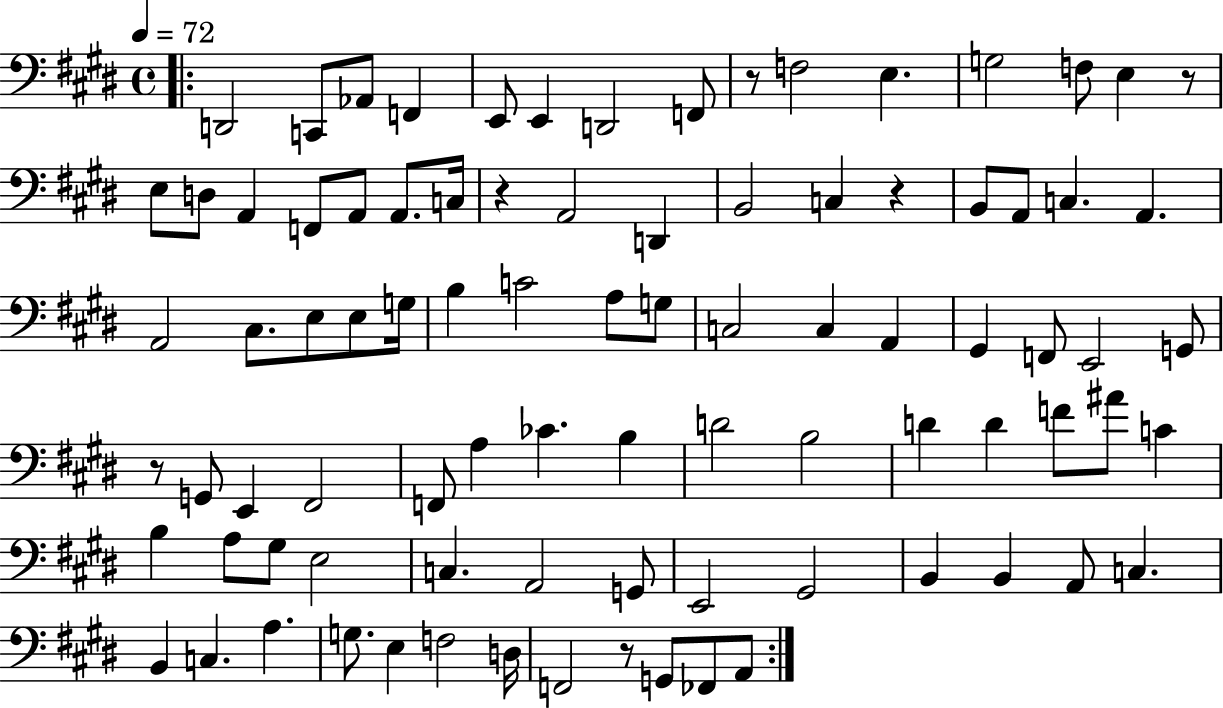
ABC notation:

X:1
T:
M:C
L:1/8
Q:1/4=72
K:E clef=bass
|: =D,,4 =C,, _A,, =F,,2 | E,, E,,2 =D,,4 =F,, | z =F,4 E,3 | =G,4 =F, E,2 z |
E, =D, A,,2 =F,, A,, A,,3/2 =C,/2 | z2 A,,4 =D,,2 | B,,4 =C,2 z2 | B,, A,, =C,3 A,,3 |
A,,4 C,3/2 E, E, =G,/2 | B,2 =C4 A, =G, | =C,4 =C,2 A,,2 | G,,2 =F,, E,,4 =G,, |
z =G,, E,,2 F,,4 | =F,, A,2 _C3 B,2 | =D4 B,4 | =D2 =D2 =F ^A =C2 |
B,2 A, G, E,4 | =C,3 A,,4 =G,, | E,,4 G,,4 | B,,2 B,,2 A,, =C,3 |
B,,2 =C,3 A,3 | =G,3/2 E,2 =F,4 =D,/2 | =F,,4 z =G,, _F,, A,, :|